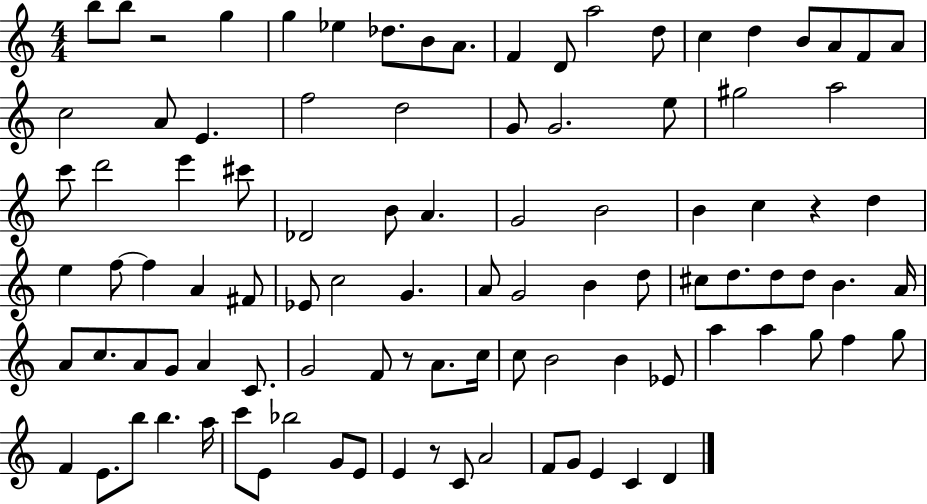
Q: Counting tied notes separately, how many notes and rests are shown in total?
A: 99